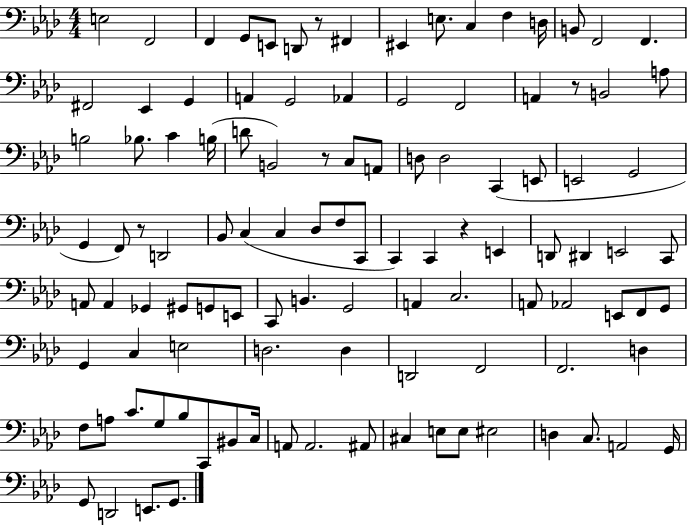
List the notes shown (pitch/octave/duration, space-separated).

E3/h F2/h F2/q G2/e E2/e D2/e R/e F#2/q E#2/q E3/e. C3/q F3/q D3/s B2/e F2/h F2/q. F#2/h Eb2/q G2/q A2/q G2/h Ab2/q G2/h F2/h A2/q R/e B2/h A3/e B3/h Bb3/e. C4/q B3/s D4/e B2/h R/e C3/e A2/e D3/e D3/h C2/q E2/e E2/h G2/h G2/q F2/e R/e D2/h Bb2/e C3/q C3/q Db3/e F3/e C2/e C2/q C2/q R/q E2/q D2/e D#2/q E2/h C2/e A2/e A2/q Gb2/q G#2/e G2/e E2/e C2/e B2/q. G2/h A2/q C3/h. A2/e Ab2/h E2/e F2/e G2/e G2/q C3/q E3/h D3/h. D3/q D2/h F2/h F2/h. D3/q F3/e A3/e C4/e. G3/e Bb3/e C2/e B#2/e C3/s A2/e A2/h. A#2/e C#3/q E3/e E3/e E#3/h D3/q C3/e. A2/h G2/s G2/e D2/h E2/e. G2/e.